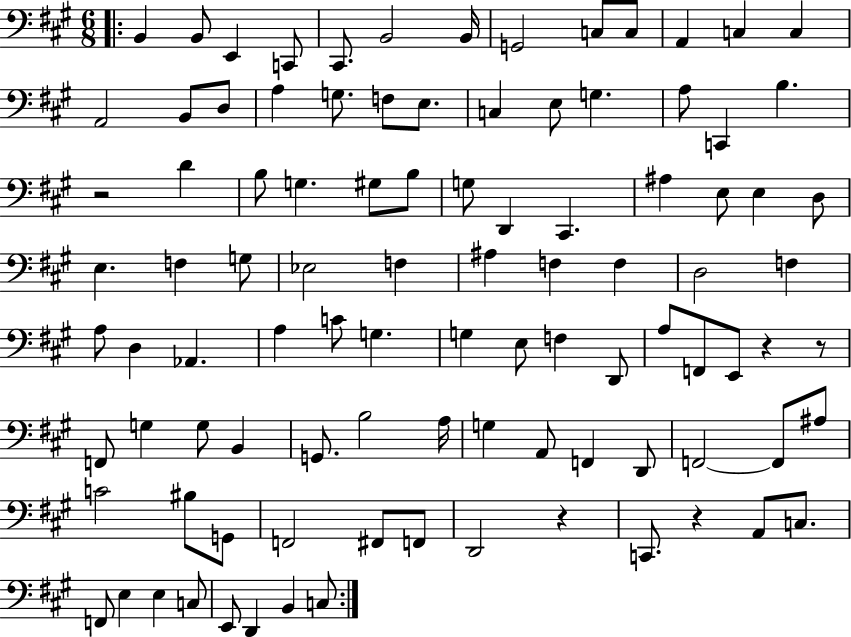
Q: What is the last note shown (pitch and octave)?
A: C3